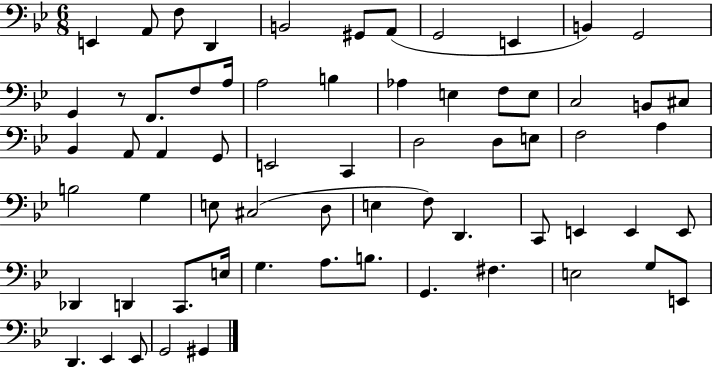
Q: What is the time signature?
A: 6/8